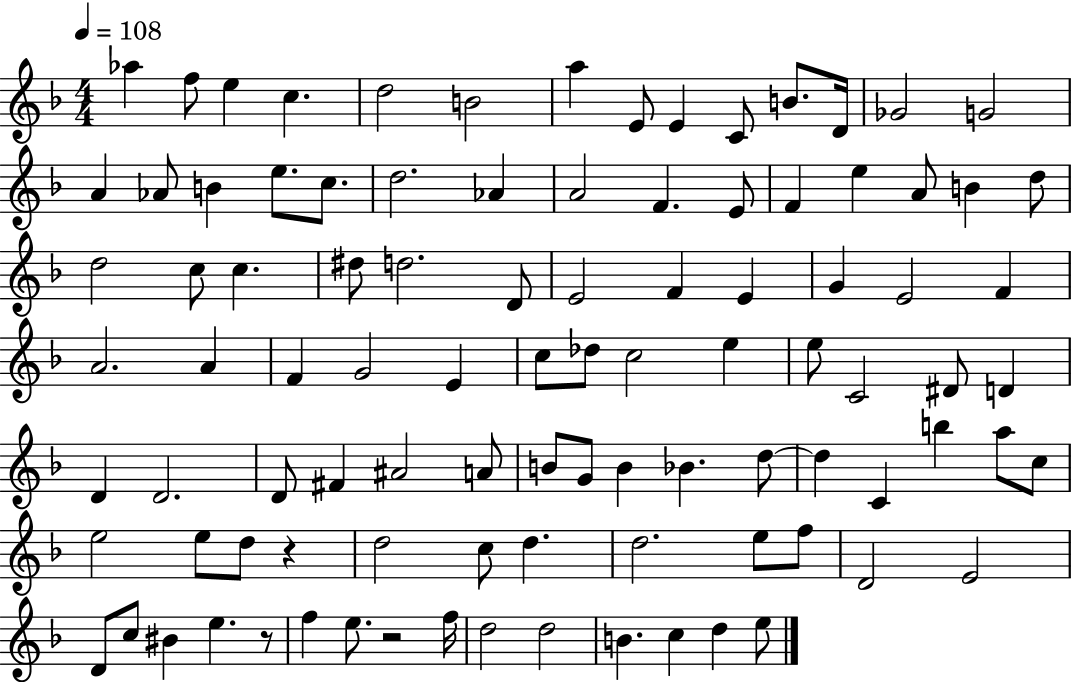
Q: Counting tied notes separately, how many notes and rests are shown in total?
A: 97